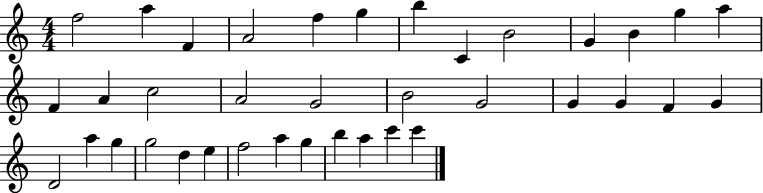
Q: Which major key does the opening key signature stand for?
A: C major